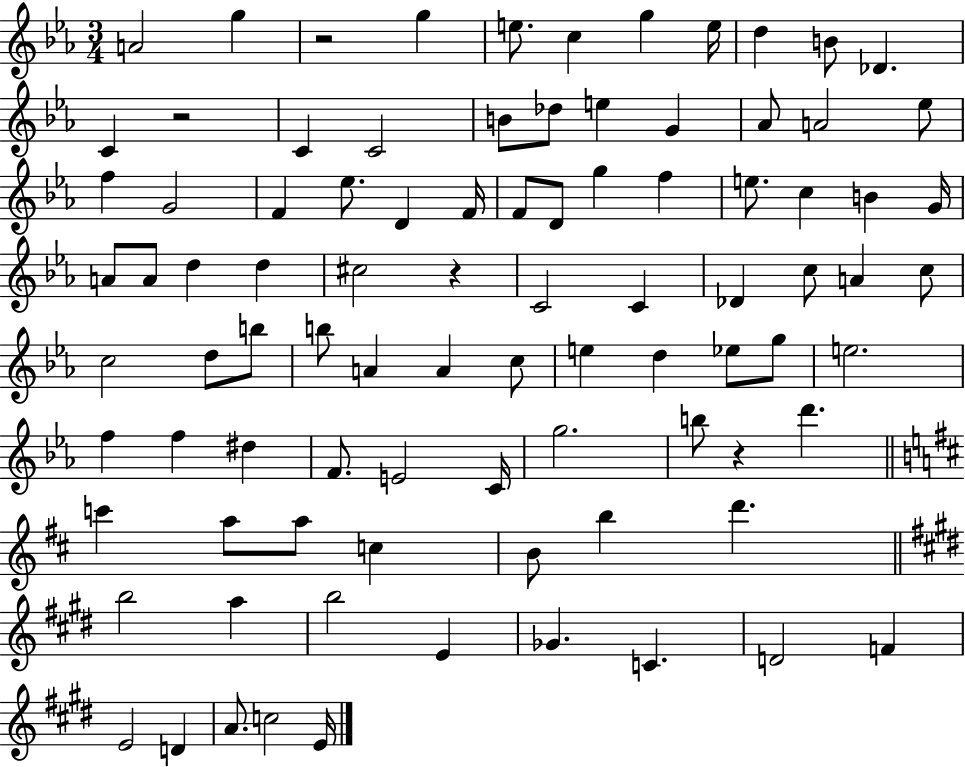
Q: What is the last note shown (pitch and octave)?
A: E4